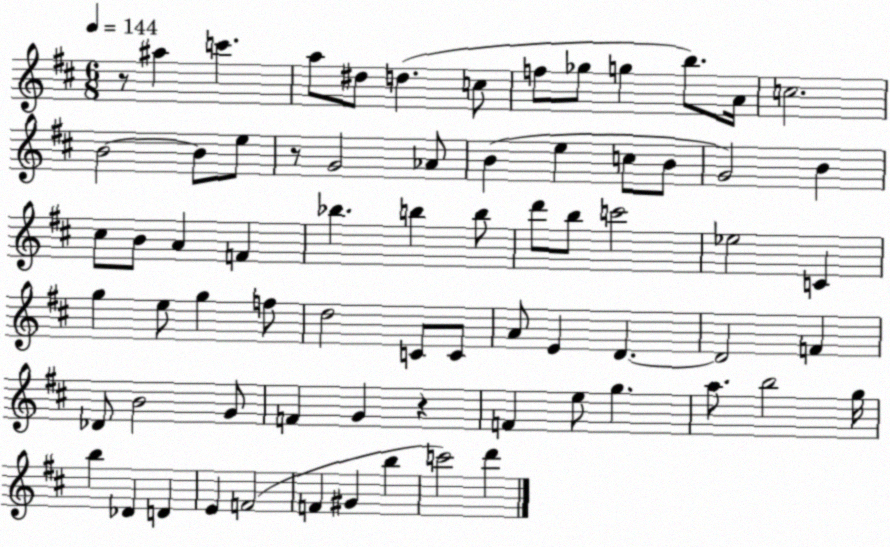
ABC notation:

X:1
T:
M:6/8
L:1/8
Q:1/4=144
K:D
z ^a2 =c'3 | a ^d (=d3 =c | =f _g =g2 b3/2) A/2 | =c6 |
B4- B e | z G4 _A | (B2 e2 =c B | G4) B2 |
c B A2 =F2 | _b3 =b2 =b | d' b =c'4 | _e4 =C2 |
g2 e g2 =f | d4 =C =C | A E2 D3- | D4 =F2 |
_D B4 G | =F2 G2 z2 | =F2 e g3 | a3/2 b4 g/2 |
b2 _D2 =D2 | E2 (=F4 | =F2 ^G2 b2 | =c'4) d'2 |]